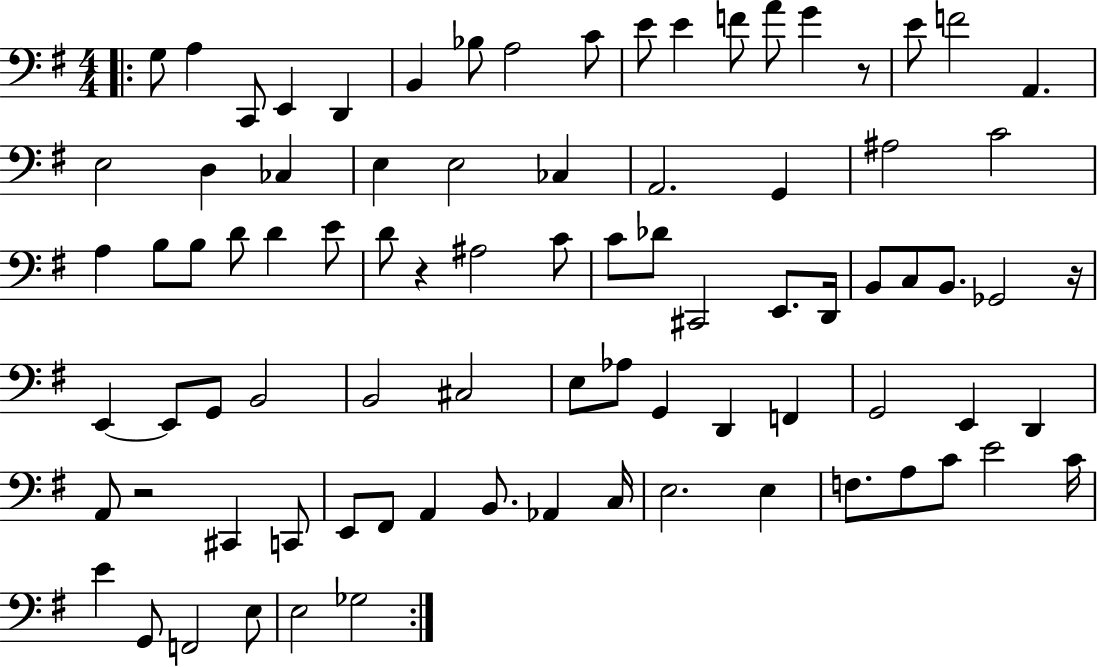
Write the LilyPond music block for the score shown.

{
  \clef bass
  \numericTimeSignature
  \time 4/4
  \key g \major
  \repeat volta 2 { \bar ".|:" g8 a4 c,8 e,4 d,4 | b,4 bes8 a2 c'8 | e'8 e'4 f'8 a'8 g'4 r8 | e'8 f'2 a,4. | \break e2 d4 ces4 | e4 e2 ces4 | a,2. g,4 | ais2 c'2 | \break a4 b8 b8 d'8 d'4 e'8 | d'8 r4 ais2 c'8 | c'8 des'8 cis,2 e,8. d,16 | b,8 c8 b,8. ges,2 r16 | \break e,4~ e,8 g,8 b,2 | b,2 cis2 | e8 aes8 g,4 d,4 f,4 | g,2 e,4 d,4 | \break a,8 r2 cis,4 c,8 | e,8 fis,8 a,4 b,8. aes,4 c16 | e2. e4 | f8. a8 c'8 e'2 c'16 | \break e'4 g,8 f,2 e8 | e2 ges2 | }
}